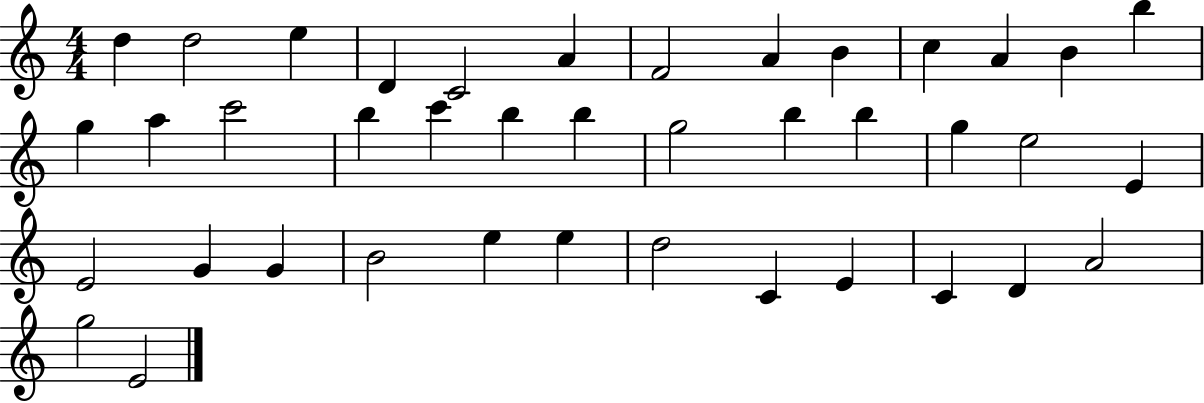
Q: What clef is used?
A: treble